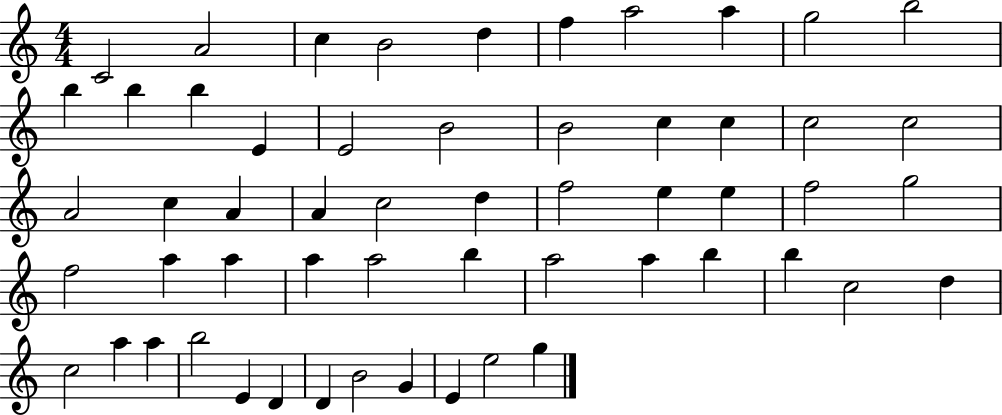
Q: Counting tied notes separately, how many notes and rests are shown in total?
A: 56